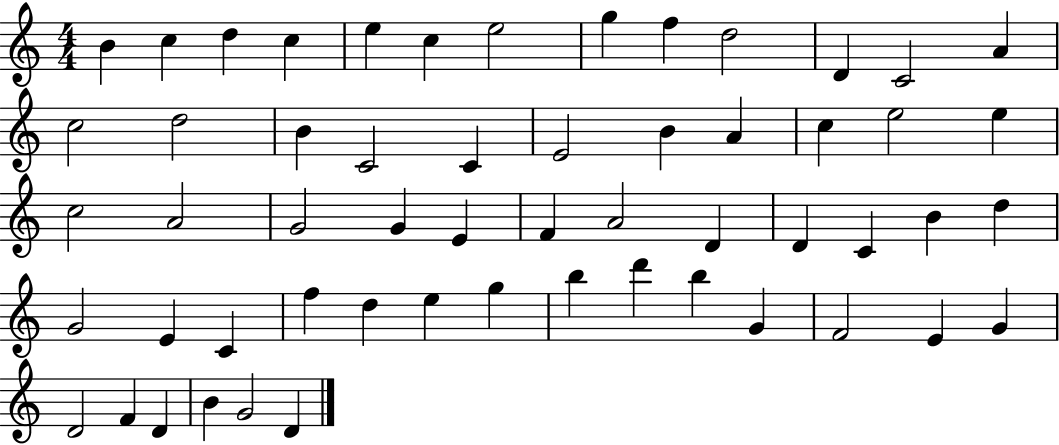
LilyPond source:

{
  \clef treble
  \numericTimeSignature
  \time 4/4
  \key c \major
  b'4 c''4 d''4 c''4 | e''4 c''4 e''2 | g''4 f''4 d''2 | d'4 c'2 a'4 | \break c''2 d''2 | b'4 c'2 c'4 | e'2 b'4 a'4 | c''4 e''2 e''4 | \break c''2 a'2 | g'2 g'4 e'4 | f'4 a'2 d'4 | d'4 c'4 b'4 d''4 | \break g'2 e'4 c'4 | f''4 d''4 e''4 g''4 | b''4 d'''4 b''4 g'4 | f'2 e'4 g'4 | \break d'2 f'4 d'4 | b'4 g'2 d'4 | \bar "|."
}